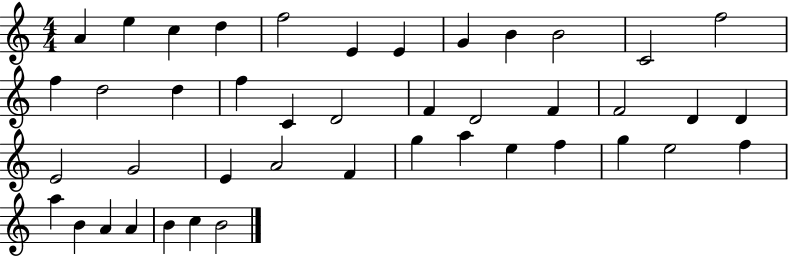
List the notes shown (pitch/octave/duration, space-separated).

A4/q E5/q C5/q D5/q F5/h E4/q E4/q G4/q B4/q B4/h C4/h F5/h F5/q D5/h D5/q F5/q C4/q D4/h F4/q D4/h F4/q F4/h D4/q D4/q E4/h G4/h E4/q A4/h F4/q G5/q A5/q E5/q F5/q G5/q E5/h F5/q A5/q B4/q A4/q A4/q B4/q C5/q B4/h